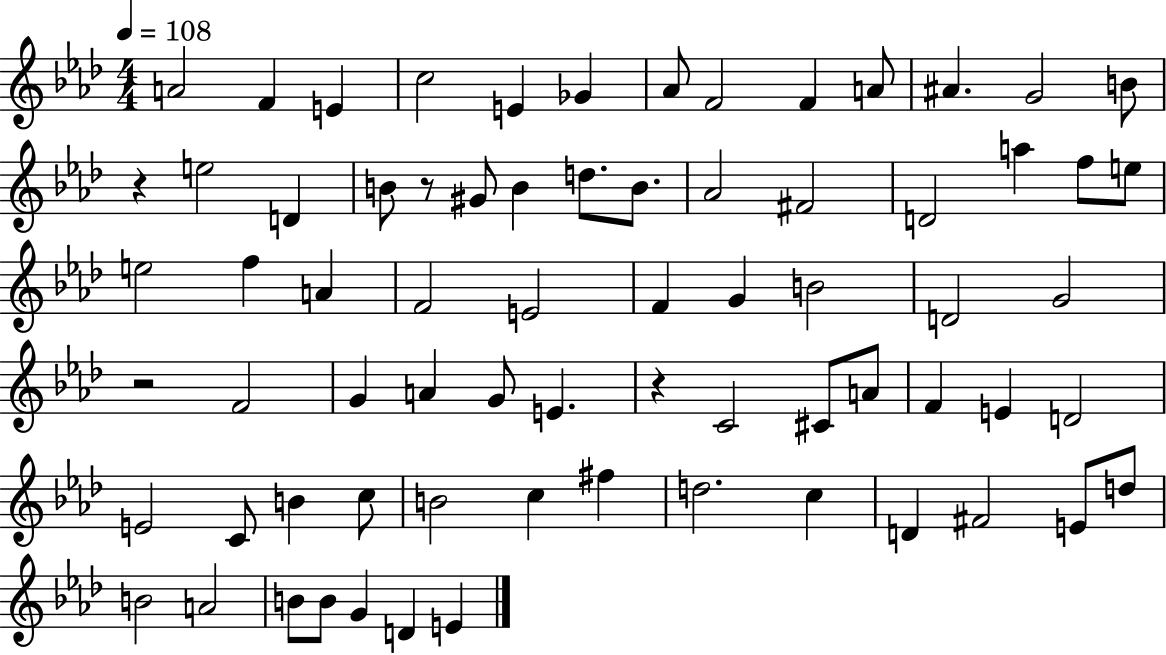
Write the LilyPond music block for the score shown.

{
  \clef treble
  \numericTimeSignature
  \time 4/4
  \key aes \major
  \tempo 4 = 108
  a'2 f'4 e'4 | c''2 e'4 ges'4 | aes'8 f'2 f'4 a'8 | ais'4. g'2 b'8 | \break r4 e''2 d'4 | b'8 r8 gis'8 b'4 d''8. b'8. | aes'2 fis'2 | d'2 a''4 f''8 e''8 | \break e''2 f''4 a'4 | f'2 e'2 | f'4 g'4 b'2 | d'2 g'2 | \break r2 f'2 | g'4 a'4 g'8 e'4. | r4 c'2 cis'8 a'8 | f'4 e'4 d'2 | \break e'2 c'8 b'4 c''8 | b'2 c''4 fis''4 | d''2. c''4 | d'4 fis'2 e'8 d''8 | \break b'2 a'2 | b'8 b'8 g'4 d'4 e'4 | \bar "|."
}